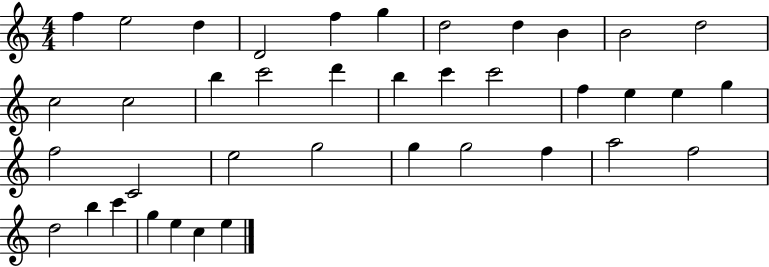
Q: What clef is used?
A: treble